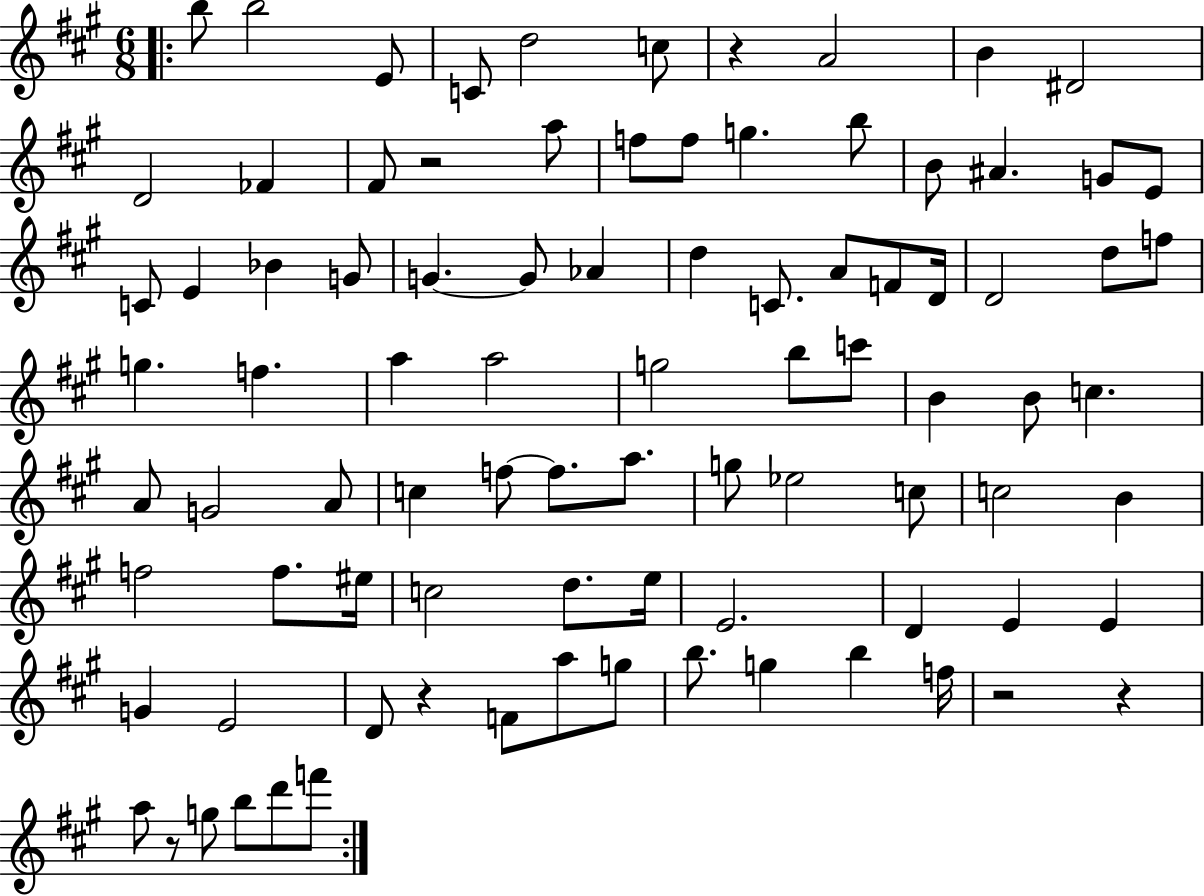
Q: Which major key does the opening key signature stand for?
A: A major